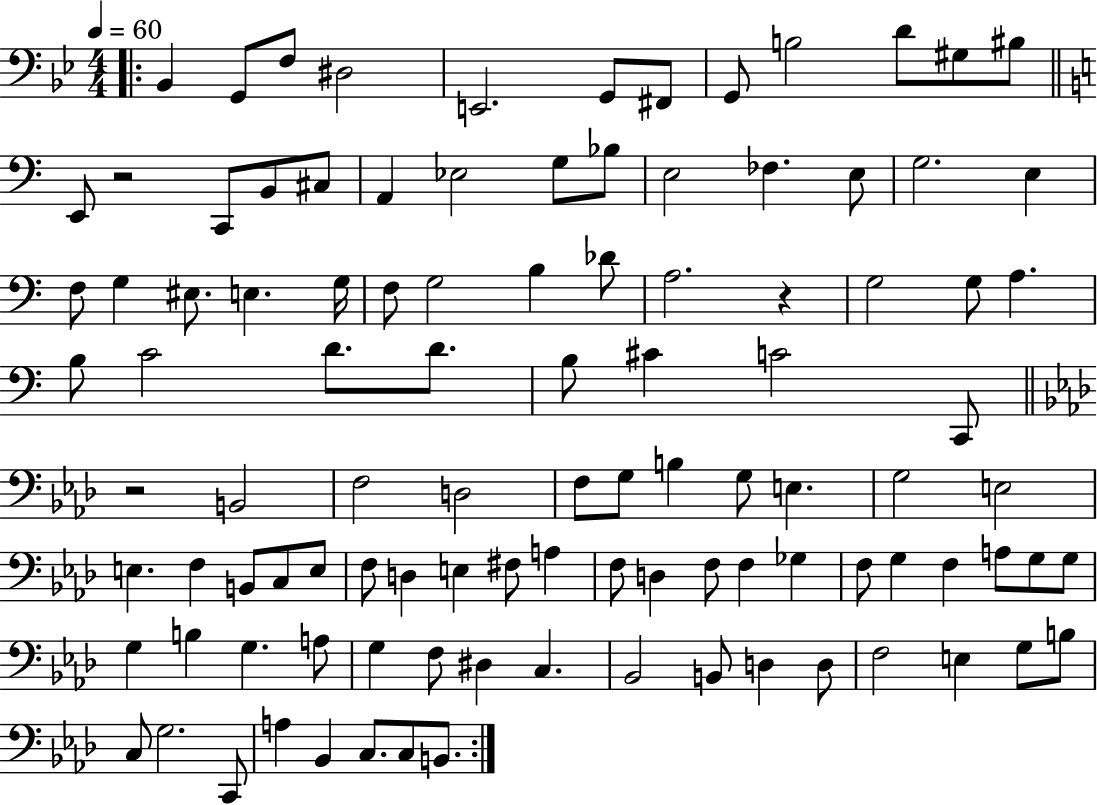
{
  \clef bass
  \numericTimeSignature
  \time 4/4
  \key bes \major
  \tempo 4 = 60
  \repeat volta 2 { \bar ".|:" bes,4 g,8 f8 dis2 | e,2. g,8 fis,8 | g,8 b2 d'8 gis8 bis8 | \bar "||" \break \key c \major e,8 r2 c,8 b,8 cis8 | a,4 ees2 g8 bes8 | e2 fes4. e8 | g2. e4 | \break f8 g4 eis8. e4. g16 | f8 g2 b4 des'8 | a2. r4 | g2 g8 a4. | \break b8 c'2 d'8. d'8. | b8 cis'4 c'2 c,8 | \bar "||" \break \key aes \major r2 b,2 | f2 d2 | f8 g8 b4 g8 e4. | g2 e2 | \break e4. f4 b,8 c8 e8 | f8 d4 e4 fis8 a4 | f8 d4 f8 f4 ges4 | f8 g4 f4 a8 g8 g8 | \break g4 b4 g4. a8 | g4 f8 dis4 c4. | bes,2 b,8 d4 d8 | f2 e4 g8 b8 | \break c8 g2. c,8 | a4 bes,4 c8. c8 b,8. | }
}